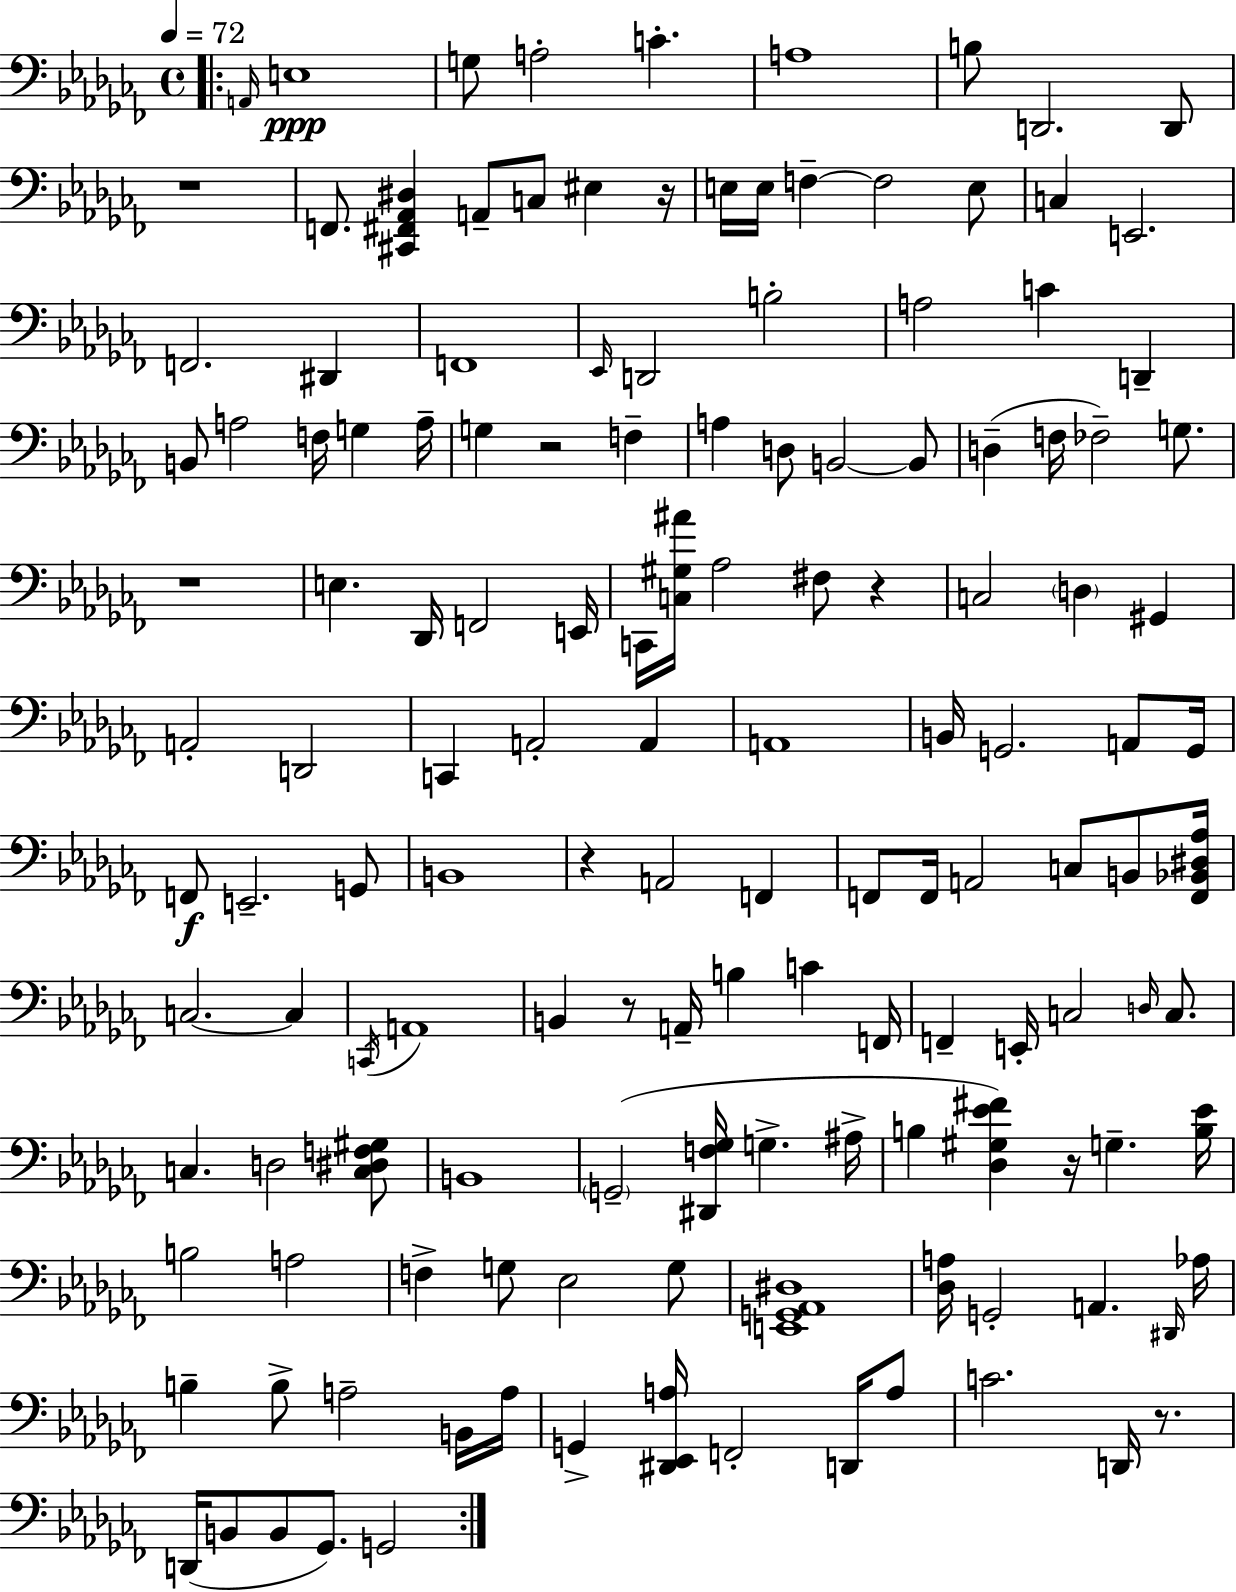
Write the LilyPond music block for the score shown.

{
  \clef bass
  \time 4/4
  \defaultTimeSignature
  \key aes \minor
  \tempo 4 = 72
  \repeat volta 2 { \bar ".|:" \grace { a,16 }\ppp e1 | g8 a2-. c'4.-. | a1 | b8 d,2. d,8 | \break r1 | f,8. <cis, fis, aes, dis>4 a,8-- c8 eis4 r16 | e16 e16 f4--~ f2 e8 | c4 e,2. | \break f,2. dis,4 | f,1 | \grace { ees,16 } d,2 b2-. | a2 c'4 d,4-- | \break b,8 a2 f16 g4 a16-- | g4 r2 f4-- | a4 d8 b,2~ b,8 | d4--( f16 fes2--) g8. | \break r1 | e4. des,16 f,2 e,16 | c,16 <c gis ais'>16 aes2 fis8 r4 | c2 \parenthesize d4 gis,4 | \break a,2-. d,2 | c,4 a,2-. a,4 | a,1 | b,16 g,2. a,8 g,16 | \break f,8\f e,2.-- g,8 | b,1 | r4 a,2 f,4 | f,8 f,16 a,2 c8 b,8 <f, bes, dis aes>16 | \break c2.~ c4 | \acciaccatura { c,16 } a,1 | b,4 r8 a,16-- b4 c'4 f,16 | f,4-- e,16-. c2 \grace { d16 } c8. | \break c4. d2 <c dis f gis>8 | b,1 | \parenthesize g,2--( <dis, f ges>16 g4.-> ais16-> | b4 <des gis ees' fis'>4) r16 g4.-- <b ees'>16 | \break b2 a2 | f4-> g8 ees2 g8 | <e, g, aes, dis>1 | <des a>16 g,2-. a,4. \grace { dis,16 } aes16 | \break b4-- b8-> a2-- b,16 a16 | g,4-> <dis, ees, a>16 f,2-. d,16 a8 | c'2. d,16 r8. | d,16( b,8 b,8 ges,8.) g,2 | \break }
}